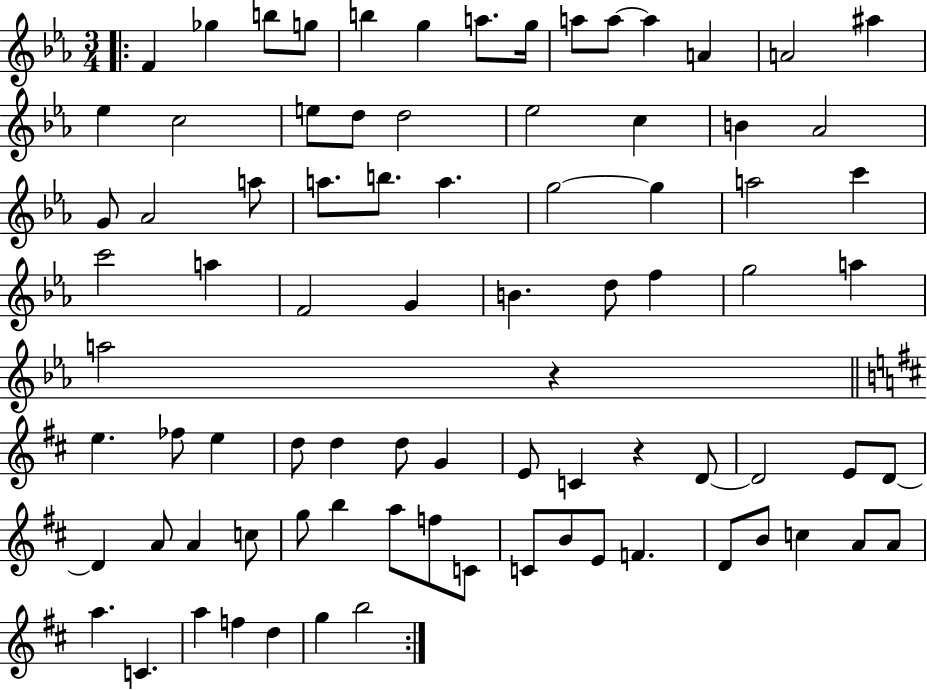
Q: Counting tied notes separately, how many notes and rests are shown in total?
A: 83